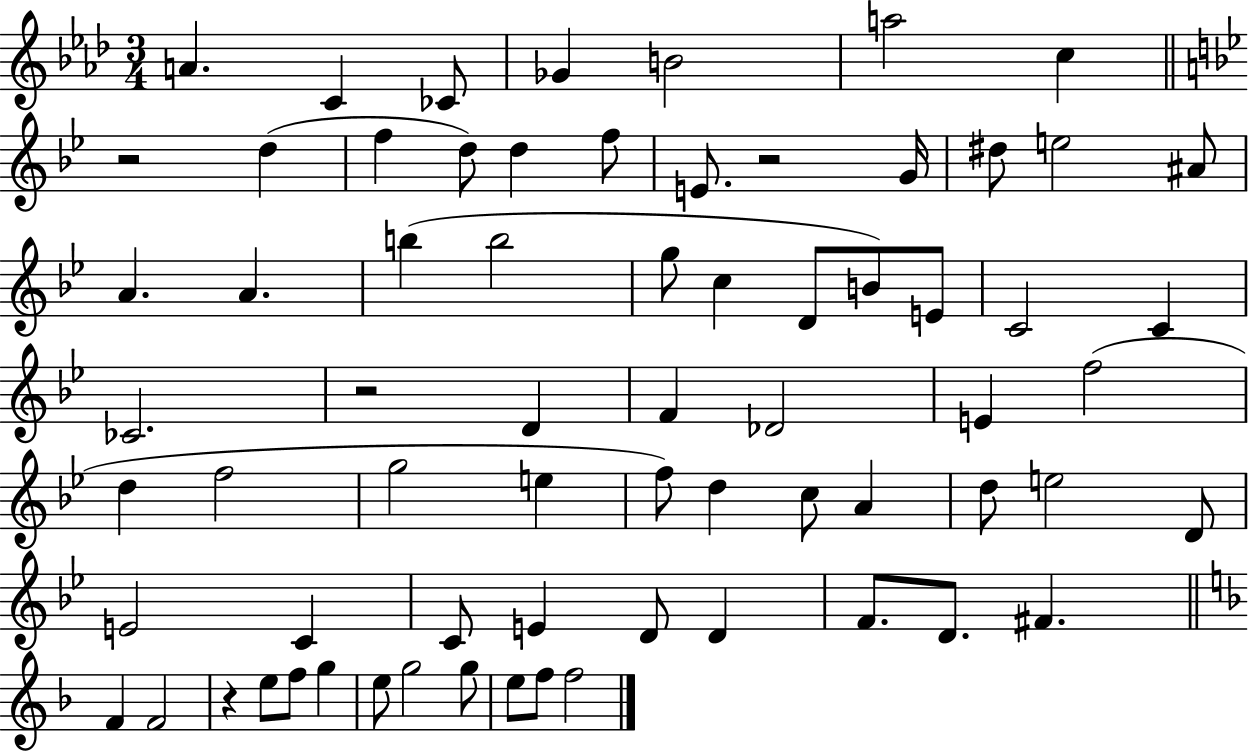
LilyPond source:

{
  \clef treble
  \numericTimeSignature
  \time 3/4
  \key aes \major
  a'4. c'4 ces'8 | ges'4 b'2 | a''2 c''4 | \bar "||" \break \key bes \major r2 d''4( | f''4 d''8) d''4 f''8 | e'8. r2 g'16 | dis''8 e''2 ais'8 | \break a'4. a'4. | b''4( b''2 | g''8 c''4 d'8 b'8) e'8 | c'2 c'4 | \break ces'2. | r2 d'4 | f'4 des'2 | e'4 f''2( | \break d''4 f''2 | g''2 e''4 | f''8) d''4 c''8 a'4 | d''8 e''2 d'8 | \break e'2 c'4 | c'8 e'4 d'8 d'4 | f'8. d'8. fis'4. | \bar "||" \break \key f \major f'4 f'2 | r4 e''8 f''8 g''4 | e''8 g''2 g''8 | e''8 f''8 f''2 | \break \bar "|."
}